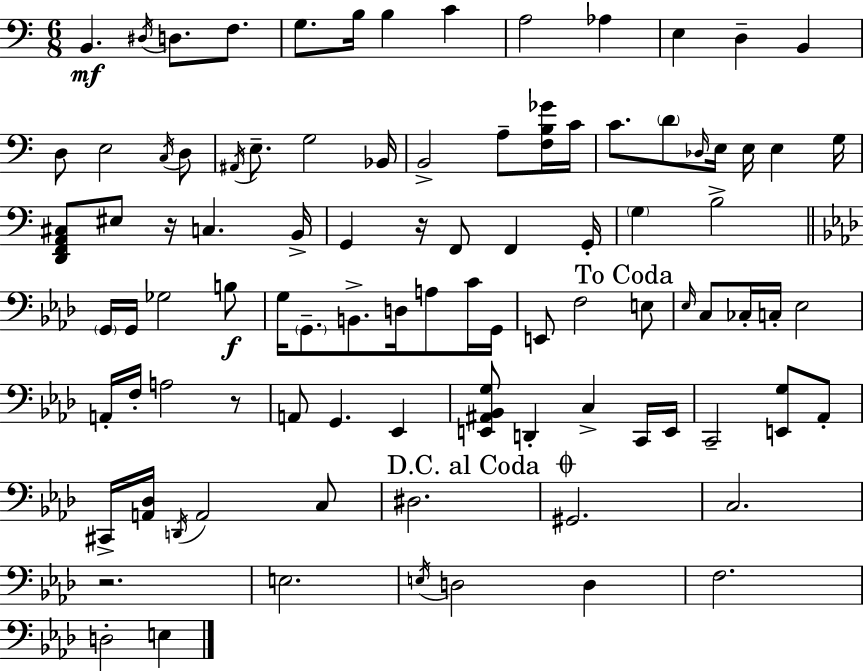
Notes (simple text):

B2/q. {D#3/s} D3/e. F3/e. G3/e. B3/s B3/q C4/q A3/h Ab3/q E3/q D3/q B2/q D3/e E3/h {C3/s} D3/e {A#2/s} E3/e. G3/h Bb2/s B2/h A3/e [F3,B3,Gb4]/s C4/s C4/e. D4/e {Db3/s} E3/s E3/s E3/q G3/s [D2,F2,A2,C#3]/e E#3/e R/s C3/q. B2/s G2/q R/s F2/e F2/q G2/s G3/q B3/h G2/s G2/s Gb3/h B3/e G3/s G2/e. B2/e. D3/s A3/e C4/s G2/s E2/e F3/h E3/e {Eb3/s} C3/e Cb3/s C3/s Eb3/h A2/s F3/s A3/h R/e A2/e G2/q. Eb2/q [E2,A#2,Bb2,G3]/e D2/q C3/q C2/s E2/s C2/h [E2,G3]/e Ab2/e C#2/s [A2,Db3]/s {D2/s} A2/h C3/e D#3/h. G#2/h. C3/h. R/h. E3/h. {E3/s} D3/h D3/q F3/h. D3/h E3/q